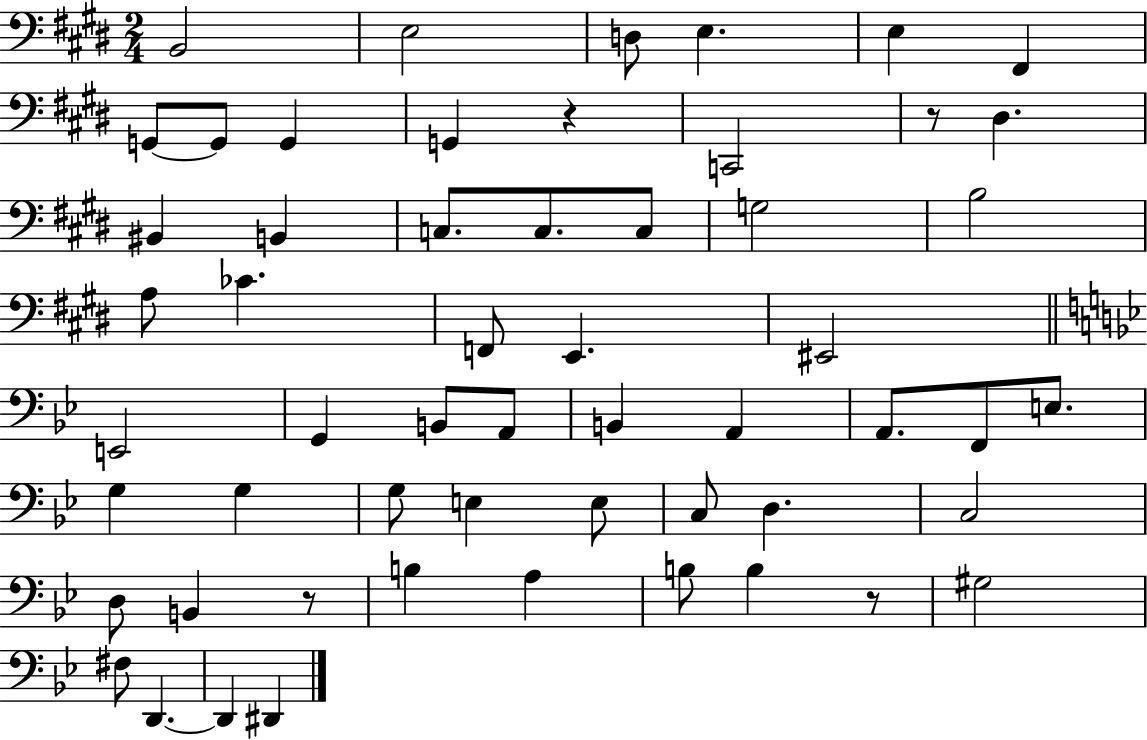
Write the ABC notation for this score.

X:1
T:
M:2/4
L:1/8
K:E clef=bass
B,,4 | E,4 | =D, E,3 | E,2 F,,2 |
=G,,- =G,, =G,,2 | =G,,2 z2 | =C,,4 | z D,3 |
^B,,2 =B,,2 | =C,3/2 =C,3/2 =C, | =G,4 | B,4 |
A, _C3 | =F,, E,,3 | ^E,,4 ||
K:Bb clef=bass
=E,,4 | G,,2 =B,, A,, | =B,,2 A,,2 | A,,3/2 F,, =E,3/2 |
G,2 G,2 | G, =E,2 =E, | C, D,3 | C,4 |
D, =B,,2 z | =B,2 A,2 | =B, =B,2 z | ^G,4 |
^F, D,,3- | D,,2 ^D,,2 |]